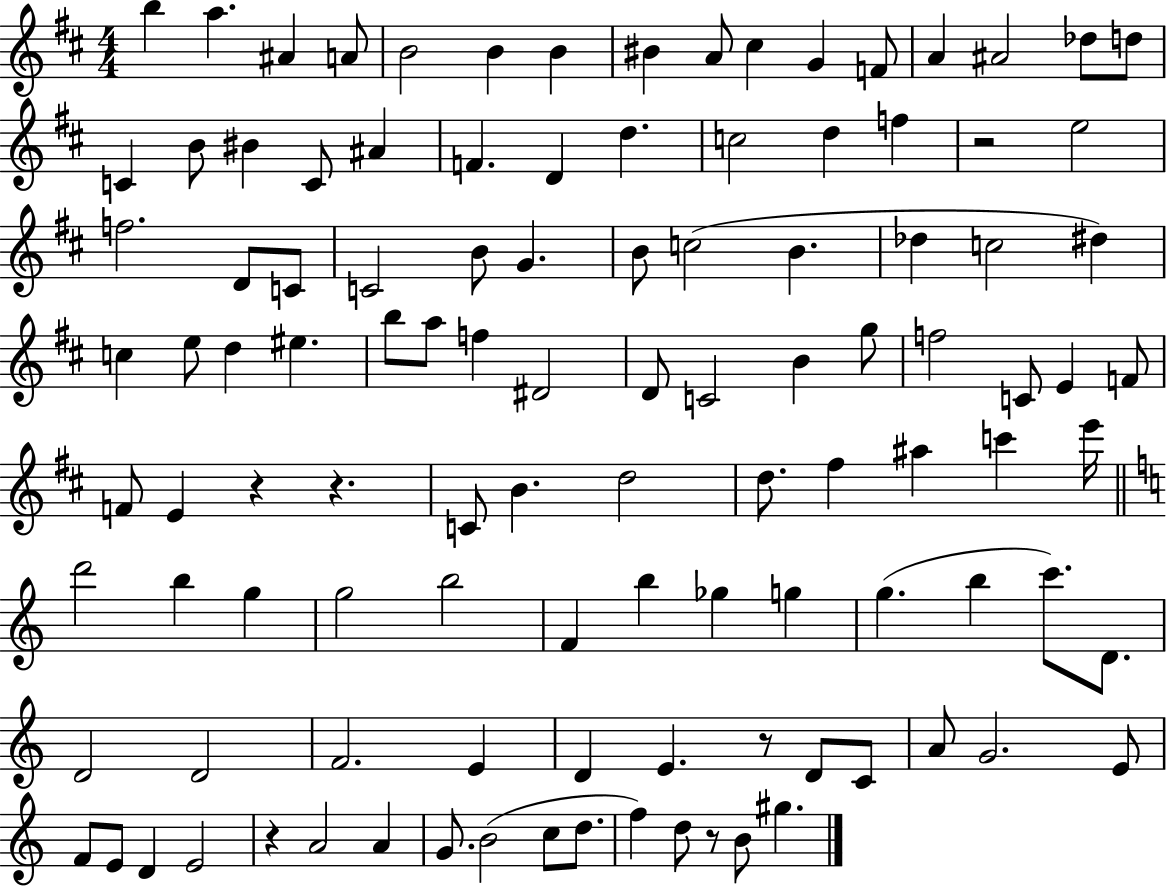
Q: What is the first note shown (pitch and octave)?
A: B5